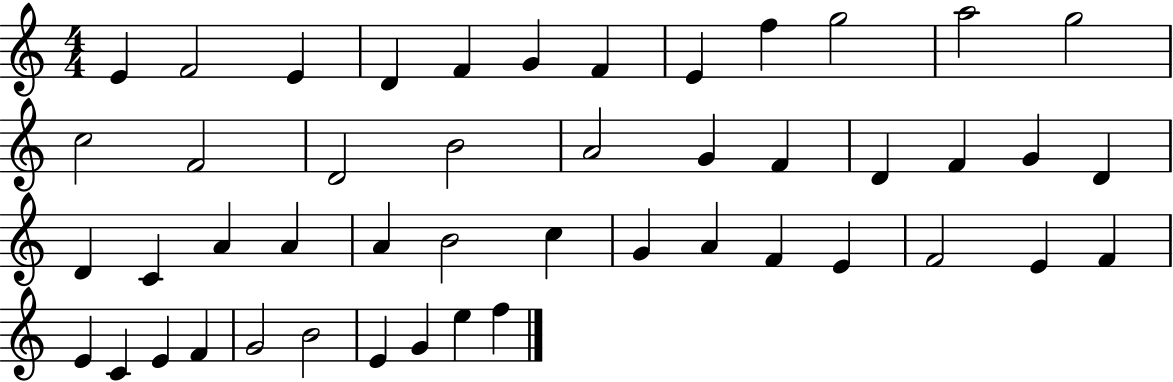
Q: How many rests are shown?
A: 0